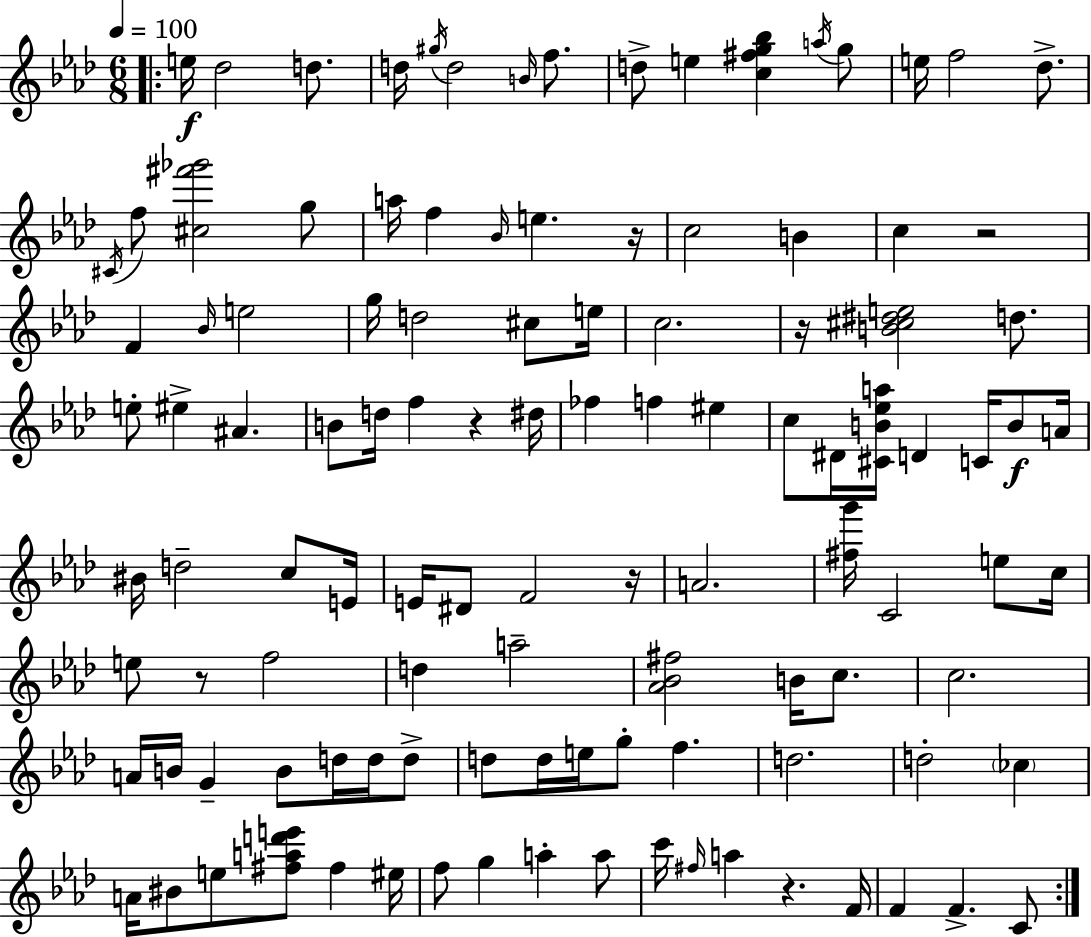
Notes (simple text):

E5/s Db5/h D5/e. D5/s {G#5/s} D5/h {B4/s} F5/e. D5/e E5/q [C5,F#5,G5,Bb5]/q {A5/s} G5/e E5/s F5/h Db5/e. {C#4/s} F5/e [C#5,F#6,Gb6]/h G5/e A5/s F5/q {Bb4/s} E5/q. R/s C5/h B4/q C5/q R/h F4/q {Bb4/s} E5/h G5/s D5/h C#5/e E5/s C5/h. R/s [B4,C#5,D#5,E5]/h D5/e. E5/e E#5/q A#4/q. B4/e D5/s F5/q R/q D#5/s Fb5/q F5/q E#5/q C5/e D#4/s [C#4,B4,Eb5,A5]/s D4/q C4/s B4/e A4/s B#4/s D5/h C5/e E4/s E4/s D#4/e F4/h R/s A4/h. [F#5,G6]/s C4/h E5/e C5/s E5/e R/e F5/h D5/q A5/h [Ab4,Bb4,F#5]/h B4/s C5/e. C5/h. A4/s B4/s G4/q B4/e D5/s D5/s D5/e D5/e D5/s E5/s G5/e F5/q. D5/h. D5/h Cb5/q A4/s B#4/e E5/e [F#5,A5,D6,E6]/e F#5/q E#5/s F5/e G5/q A5/q A5/e C6/s {F#5/s} A5/q R/q. F4/s F4/q F4/q. C4/e